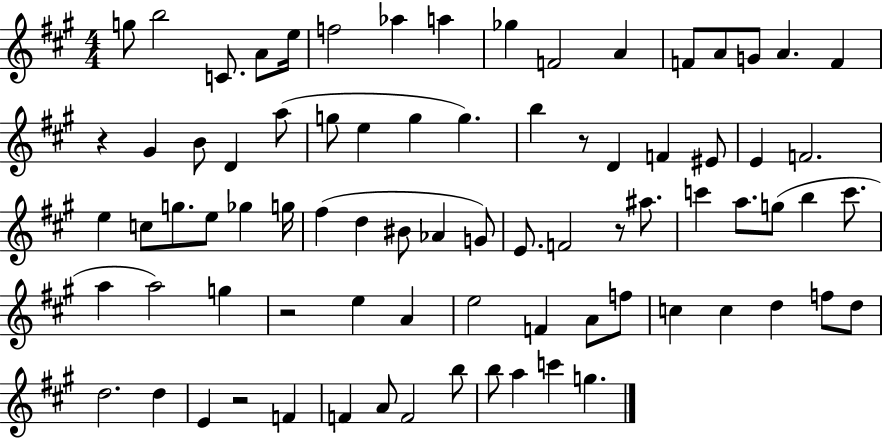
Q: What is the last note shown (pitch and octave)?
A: G5